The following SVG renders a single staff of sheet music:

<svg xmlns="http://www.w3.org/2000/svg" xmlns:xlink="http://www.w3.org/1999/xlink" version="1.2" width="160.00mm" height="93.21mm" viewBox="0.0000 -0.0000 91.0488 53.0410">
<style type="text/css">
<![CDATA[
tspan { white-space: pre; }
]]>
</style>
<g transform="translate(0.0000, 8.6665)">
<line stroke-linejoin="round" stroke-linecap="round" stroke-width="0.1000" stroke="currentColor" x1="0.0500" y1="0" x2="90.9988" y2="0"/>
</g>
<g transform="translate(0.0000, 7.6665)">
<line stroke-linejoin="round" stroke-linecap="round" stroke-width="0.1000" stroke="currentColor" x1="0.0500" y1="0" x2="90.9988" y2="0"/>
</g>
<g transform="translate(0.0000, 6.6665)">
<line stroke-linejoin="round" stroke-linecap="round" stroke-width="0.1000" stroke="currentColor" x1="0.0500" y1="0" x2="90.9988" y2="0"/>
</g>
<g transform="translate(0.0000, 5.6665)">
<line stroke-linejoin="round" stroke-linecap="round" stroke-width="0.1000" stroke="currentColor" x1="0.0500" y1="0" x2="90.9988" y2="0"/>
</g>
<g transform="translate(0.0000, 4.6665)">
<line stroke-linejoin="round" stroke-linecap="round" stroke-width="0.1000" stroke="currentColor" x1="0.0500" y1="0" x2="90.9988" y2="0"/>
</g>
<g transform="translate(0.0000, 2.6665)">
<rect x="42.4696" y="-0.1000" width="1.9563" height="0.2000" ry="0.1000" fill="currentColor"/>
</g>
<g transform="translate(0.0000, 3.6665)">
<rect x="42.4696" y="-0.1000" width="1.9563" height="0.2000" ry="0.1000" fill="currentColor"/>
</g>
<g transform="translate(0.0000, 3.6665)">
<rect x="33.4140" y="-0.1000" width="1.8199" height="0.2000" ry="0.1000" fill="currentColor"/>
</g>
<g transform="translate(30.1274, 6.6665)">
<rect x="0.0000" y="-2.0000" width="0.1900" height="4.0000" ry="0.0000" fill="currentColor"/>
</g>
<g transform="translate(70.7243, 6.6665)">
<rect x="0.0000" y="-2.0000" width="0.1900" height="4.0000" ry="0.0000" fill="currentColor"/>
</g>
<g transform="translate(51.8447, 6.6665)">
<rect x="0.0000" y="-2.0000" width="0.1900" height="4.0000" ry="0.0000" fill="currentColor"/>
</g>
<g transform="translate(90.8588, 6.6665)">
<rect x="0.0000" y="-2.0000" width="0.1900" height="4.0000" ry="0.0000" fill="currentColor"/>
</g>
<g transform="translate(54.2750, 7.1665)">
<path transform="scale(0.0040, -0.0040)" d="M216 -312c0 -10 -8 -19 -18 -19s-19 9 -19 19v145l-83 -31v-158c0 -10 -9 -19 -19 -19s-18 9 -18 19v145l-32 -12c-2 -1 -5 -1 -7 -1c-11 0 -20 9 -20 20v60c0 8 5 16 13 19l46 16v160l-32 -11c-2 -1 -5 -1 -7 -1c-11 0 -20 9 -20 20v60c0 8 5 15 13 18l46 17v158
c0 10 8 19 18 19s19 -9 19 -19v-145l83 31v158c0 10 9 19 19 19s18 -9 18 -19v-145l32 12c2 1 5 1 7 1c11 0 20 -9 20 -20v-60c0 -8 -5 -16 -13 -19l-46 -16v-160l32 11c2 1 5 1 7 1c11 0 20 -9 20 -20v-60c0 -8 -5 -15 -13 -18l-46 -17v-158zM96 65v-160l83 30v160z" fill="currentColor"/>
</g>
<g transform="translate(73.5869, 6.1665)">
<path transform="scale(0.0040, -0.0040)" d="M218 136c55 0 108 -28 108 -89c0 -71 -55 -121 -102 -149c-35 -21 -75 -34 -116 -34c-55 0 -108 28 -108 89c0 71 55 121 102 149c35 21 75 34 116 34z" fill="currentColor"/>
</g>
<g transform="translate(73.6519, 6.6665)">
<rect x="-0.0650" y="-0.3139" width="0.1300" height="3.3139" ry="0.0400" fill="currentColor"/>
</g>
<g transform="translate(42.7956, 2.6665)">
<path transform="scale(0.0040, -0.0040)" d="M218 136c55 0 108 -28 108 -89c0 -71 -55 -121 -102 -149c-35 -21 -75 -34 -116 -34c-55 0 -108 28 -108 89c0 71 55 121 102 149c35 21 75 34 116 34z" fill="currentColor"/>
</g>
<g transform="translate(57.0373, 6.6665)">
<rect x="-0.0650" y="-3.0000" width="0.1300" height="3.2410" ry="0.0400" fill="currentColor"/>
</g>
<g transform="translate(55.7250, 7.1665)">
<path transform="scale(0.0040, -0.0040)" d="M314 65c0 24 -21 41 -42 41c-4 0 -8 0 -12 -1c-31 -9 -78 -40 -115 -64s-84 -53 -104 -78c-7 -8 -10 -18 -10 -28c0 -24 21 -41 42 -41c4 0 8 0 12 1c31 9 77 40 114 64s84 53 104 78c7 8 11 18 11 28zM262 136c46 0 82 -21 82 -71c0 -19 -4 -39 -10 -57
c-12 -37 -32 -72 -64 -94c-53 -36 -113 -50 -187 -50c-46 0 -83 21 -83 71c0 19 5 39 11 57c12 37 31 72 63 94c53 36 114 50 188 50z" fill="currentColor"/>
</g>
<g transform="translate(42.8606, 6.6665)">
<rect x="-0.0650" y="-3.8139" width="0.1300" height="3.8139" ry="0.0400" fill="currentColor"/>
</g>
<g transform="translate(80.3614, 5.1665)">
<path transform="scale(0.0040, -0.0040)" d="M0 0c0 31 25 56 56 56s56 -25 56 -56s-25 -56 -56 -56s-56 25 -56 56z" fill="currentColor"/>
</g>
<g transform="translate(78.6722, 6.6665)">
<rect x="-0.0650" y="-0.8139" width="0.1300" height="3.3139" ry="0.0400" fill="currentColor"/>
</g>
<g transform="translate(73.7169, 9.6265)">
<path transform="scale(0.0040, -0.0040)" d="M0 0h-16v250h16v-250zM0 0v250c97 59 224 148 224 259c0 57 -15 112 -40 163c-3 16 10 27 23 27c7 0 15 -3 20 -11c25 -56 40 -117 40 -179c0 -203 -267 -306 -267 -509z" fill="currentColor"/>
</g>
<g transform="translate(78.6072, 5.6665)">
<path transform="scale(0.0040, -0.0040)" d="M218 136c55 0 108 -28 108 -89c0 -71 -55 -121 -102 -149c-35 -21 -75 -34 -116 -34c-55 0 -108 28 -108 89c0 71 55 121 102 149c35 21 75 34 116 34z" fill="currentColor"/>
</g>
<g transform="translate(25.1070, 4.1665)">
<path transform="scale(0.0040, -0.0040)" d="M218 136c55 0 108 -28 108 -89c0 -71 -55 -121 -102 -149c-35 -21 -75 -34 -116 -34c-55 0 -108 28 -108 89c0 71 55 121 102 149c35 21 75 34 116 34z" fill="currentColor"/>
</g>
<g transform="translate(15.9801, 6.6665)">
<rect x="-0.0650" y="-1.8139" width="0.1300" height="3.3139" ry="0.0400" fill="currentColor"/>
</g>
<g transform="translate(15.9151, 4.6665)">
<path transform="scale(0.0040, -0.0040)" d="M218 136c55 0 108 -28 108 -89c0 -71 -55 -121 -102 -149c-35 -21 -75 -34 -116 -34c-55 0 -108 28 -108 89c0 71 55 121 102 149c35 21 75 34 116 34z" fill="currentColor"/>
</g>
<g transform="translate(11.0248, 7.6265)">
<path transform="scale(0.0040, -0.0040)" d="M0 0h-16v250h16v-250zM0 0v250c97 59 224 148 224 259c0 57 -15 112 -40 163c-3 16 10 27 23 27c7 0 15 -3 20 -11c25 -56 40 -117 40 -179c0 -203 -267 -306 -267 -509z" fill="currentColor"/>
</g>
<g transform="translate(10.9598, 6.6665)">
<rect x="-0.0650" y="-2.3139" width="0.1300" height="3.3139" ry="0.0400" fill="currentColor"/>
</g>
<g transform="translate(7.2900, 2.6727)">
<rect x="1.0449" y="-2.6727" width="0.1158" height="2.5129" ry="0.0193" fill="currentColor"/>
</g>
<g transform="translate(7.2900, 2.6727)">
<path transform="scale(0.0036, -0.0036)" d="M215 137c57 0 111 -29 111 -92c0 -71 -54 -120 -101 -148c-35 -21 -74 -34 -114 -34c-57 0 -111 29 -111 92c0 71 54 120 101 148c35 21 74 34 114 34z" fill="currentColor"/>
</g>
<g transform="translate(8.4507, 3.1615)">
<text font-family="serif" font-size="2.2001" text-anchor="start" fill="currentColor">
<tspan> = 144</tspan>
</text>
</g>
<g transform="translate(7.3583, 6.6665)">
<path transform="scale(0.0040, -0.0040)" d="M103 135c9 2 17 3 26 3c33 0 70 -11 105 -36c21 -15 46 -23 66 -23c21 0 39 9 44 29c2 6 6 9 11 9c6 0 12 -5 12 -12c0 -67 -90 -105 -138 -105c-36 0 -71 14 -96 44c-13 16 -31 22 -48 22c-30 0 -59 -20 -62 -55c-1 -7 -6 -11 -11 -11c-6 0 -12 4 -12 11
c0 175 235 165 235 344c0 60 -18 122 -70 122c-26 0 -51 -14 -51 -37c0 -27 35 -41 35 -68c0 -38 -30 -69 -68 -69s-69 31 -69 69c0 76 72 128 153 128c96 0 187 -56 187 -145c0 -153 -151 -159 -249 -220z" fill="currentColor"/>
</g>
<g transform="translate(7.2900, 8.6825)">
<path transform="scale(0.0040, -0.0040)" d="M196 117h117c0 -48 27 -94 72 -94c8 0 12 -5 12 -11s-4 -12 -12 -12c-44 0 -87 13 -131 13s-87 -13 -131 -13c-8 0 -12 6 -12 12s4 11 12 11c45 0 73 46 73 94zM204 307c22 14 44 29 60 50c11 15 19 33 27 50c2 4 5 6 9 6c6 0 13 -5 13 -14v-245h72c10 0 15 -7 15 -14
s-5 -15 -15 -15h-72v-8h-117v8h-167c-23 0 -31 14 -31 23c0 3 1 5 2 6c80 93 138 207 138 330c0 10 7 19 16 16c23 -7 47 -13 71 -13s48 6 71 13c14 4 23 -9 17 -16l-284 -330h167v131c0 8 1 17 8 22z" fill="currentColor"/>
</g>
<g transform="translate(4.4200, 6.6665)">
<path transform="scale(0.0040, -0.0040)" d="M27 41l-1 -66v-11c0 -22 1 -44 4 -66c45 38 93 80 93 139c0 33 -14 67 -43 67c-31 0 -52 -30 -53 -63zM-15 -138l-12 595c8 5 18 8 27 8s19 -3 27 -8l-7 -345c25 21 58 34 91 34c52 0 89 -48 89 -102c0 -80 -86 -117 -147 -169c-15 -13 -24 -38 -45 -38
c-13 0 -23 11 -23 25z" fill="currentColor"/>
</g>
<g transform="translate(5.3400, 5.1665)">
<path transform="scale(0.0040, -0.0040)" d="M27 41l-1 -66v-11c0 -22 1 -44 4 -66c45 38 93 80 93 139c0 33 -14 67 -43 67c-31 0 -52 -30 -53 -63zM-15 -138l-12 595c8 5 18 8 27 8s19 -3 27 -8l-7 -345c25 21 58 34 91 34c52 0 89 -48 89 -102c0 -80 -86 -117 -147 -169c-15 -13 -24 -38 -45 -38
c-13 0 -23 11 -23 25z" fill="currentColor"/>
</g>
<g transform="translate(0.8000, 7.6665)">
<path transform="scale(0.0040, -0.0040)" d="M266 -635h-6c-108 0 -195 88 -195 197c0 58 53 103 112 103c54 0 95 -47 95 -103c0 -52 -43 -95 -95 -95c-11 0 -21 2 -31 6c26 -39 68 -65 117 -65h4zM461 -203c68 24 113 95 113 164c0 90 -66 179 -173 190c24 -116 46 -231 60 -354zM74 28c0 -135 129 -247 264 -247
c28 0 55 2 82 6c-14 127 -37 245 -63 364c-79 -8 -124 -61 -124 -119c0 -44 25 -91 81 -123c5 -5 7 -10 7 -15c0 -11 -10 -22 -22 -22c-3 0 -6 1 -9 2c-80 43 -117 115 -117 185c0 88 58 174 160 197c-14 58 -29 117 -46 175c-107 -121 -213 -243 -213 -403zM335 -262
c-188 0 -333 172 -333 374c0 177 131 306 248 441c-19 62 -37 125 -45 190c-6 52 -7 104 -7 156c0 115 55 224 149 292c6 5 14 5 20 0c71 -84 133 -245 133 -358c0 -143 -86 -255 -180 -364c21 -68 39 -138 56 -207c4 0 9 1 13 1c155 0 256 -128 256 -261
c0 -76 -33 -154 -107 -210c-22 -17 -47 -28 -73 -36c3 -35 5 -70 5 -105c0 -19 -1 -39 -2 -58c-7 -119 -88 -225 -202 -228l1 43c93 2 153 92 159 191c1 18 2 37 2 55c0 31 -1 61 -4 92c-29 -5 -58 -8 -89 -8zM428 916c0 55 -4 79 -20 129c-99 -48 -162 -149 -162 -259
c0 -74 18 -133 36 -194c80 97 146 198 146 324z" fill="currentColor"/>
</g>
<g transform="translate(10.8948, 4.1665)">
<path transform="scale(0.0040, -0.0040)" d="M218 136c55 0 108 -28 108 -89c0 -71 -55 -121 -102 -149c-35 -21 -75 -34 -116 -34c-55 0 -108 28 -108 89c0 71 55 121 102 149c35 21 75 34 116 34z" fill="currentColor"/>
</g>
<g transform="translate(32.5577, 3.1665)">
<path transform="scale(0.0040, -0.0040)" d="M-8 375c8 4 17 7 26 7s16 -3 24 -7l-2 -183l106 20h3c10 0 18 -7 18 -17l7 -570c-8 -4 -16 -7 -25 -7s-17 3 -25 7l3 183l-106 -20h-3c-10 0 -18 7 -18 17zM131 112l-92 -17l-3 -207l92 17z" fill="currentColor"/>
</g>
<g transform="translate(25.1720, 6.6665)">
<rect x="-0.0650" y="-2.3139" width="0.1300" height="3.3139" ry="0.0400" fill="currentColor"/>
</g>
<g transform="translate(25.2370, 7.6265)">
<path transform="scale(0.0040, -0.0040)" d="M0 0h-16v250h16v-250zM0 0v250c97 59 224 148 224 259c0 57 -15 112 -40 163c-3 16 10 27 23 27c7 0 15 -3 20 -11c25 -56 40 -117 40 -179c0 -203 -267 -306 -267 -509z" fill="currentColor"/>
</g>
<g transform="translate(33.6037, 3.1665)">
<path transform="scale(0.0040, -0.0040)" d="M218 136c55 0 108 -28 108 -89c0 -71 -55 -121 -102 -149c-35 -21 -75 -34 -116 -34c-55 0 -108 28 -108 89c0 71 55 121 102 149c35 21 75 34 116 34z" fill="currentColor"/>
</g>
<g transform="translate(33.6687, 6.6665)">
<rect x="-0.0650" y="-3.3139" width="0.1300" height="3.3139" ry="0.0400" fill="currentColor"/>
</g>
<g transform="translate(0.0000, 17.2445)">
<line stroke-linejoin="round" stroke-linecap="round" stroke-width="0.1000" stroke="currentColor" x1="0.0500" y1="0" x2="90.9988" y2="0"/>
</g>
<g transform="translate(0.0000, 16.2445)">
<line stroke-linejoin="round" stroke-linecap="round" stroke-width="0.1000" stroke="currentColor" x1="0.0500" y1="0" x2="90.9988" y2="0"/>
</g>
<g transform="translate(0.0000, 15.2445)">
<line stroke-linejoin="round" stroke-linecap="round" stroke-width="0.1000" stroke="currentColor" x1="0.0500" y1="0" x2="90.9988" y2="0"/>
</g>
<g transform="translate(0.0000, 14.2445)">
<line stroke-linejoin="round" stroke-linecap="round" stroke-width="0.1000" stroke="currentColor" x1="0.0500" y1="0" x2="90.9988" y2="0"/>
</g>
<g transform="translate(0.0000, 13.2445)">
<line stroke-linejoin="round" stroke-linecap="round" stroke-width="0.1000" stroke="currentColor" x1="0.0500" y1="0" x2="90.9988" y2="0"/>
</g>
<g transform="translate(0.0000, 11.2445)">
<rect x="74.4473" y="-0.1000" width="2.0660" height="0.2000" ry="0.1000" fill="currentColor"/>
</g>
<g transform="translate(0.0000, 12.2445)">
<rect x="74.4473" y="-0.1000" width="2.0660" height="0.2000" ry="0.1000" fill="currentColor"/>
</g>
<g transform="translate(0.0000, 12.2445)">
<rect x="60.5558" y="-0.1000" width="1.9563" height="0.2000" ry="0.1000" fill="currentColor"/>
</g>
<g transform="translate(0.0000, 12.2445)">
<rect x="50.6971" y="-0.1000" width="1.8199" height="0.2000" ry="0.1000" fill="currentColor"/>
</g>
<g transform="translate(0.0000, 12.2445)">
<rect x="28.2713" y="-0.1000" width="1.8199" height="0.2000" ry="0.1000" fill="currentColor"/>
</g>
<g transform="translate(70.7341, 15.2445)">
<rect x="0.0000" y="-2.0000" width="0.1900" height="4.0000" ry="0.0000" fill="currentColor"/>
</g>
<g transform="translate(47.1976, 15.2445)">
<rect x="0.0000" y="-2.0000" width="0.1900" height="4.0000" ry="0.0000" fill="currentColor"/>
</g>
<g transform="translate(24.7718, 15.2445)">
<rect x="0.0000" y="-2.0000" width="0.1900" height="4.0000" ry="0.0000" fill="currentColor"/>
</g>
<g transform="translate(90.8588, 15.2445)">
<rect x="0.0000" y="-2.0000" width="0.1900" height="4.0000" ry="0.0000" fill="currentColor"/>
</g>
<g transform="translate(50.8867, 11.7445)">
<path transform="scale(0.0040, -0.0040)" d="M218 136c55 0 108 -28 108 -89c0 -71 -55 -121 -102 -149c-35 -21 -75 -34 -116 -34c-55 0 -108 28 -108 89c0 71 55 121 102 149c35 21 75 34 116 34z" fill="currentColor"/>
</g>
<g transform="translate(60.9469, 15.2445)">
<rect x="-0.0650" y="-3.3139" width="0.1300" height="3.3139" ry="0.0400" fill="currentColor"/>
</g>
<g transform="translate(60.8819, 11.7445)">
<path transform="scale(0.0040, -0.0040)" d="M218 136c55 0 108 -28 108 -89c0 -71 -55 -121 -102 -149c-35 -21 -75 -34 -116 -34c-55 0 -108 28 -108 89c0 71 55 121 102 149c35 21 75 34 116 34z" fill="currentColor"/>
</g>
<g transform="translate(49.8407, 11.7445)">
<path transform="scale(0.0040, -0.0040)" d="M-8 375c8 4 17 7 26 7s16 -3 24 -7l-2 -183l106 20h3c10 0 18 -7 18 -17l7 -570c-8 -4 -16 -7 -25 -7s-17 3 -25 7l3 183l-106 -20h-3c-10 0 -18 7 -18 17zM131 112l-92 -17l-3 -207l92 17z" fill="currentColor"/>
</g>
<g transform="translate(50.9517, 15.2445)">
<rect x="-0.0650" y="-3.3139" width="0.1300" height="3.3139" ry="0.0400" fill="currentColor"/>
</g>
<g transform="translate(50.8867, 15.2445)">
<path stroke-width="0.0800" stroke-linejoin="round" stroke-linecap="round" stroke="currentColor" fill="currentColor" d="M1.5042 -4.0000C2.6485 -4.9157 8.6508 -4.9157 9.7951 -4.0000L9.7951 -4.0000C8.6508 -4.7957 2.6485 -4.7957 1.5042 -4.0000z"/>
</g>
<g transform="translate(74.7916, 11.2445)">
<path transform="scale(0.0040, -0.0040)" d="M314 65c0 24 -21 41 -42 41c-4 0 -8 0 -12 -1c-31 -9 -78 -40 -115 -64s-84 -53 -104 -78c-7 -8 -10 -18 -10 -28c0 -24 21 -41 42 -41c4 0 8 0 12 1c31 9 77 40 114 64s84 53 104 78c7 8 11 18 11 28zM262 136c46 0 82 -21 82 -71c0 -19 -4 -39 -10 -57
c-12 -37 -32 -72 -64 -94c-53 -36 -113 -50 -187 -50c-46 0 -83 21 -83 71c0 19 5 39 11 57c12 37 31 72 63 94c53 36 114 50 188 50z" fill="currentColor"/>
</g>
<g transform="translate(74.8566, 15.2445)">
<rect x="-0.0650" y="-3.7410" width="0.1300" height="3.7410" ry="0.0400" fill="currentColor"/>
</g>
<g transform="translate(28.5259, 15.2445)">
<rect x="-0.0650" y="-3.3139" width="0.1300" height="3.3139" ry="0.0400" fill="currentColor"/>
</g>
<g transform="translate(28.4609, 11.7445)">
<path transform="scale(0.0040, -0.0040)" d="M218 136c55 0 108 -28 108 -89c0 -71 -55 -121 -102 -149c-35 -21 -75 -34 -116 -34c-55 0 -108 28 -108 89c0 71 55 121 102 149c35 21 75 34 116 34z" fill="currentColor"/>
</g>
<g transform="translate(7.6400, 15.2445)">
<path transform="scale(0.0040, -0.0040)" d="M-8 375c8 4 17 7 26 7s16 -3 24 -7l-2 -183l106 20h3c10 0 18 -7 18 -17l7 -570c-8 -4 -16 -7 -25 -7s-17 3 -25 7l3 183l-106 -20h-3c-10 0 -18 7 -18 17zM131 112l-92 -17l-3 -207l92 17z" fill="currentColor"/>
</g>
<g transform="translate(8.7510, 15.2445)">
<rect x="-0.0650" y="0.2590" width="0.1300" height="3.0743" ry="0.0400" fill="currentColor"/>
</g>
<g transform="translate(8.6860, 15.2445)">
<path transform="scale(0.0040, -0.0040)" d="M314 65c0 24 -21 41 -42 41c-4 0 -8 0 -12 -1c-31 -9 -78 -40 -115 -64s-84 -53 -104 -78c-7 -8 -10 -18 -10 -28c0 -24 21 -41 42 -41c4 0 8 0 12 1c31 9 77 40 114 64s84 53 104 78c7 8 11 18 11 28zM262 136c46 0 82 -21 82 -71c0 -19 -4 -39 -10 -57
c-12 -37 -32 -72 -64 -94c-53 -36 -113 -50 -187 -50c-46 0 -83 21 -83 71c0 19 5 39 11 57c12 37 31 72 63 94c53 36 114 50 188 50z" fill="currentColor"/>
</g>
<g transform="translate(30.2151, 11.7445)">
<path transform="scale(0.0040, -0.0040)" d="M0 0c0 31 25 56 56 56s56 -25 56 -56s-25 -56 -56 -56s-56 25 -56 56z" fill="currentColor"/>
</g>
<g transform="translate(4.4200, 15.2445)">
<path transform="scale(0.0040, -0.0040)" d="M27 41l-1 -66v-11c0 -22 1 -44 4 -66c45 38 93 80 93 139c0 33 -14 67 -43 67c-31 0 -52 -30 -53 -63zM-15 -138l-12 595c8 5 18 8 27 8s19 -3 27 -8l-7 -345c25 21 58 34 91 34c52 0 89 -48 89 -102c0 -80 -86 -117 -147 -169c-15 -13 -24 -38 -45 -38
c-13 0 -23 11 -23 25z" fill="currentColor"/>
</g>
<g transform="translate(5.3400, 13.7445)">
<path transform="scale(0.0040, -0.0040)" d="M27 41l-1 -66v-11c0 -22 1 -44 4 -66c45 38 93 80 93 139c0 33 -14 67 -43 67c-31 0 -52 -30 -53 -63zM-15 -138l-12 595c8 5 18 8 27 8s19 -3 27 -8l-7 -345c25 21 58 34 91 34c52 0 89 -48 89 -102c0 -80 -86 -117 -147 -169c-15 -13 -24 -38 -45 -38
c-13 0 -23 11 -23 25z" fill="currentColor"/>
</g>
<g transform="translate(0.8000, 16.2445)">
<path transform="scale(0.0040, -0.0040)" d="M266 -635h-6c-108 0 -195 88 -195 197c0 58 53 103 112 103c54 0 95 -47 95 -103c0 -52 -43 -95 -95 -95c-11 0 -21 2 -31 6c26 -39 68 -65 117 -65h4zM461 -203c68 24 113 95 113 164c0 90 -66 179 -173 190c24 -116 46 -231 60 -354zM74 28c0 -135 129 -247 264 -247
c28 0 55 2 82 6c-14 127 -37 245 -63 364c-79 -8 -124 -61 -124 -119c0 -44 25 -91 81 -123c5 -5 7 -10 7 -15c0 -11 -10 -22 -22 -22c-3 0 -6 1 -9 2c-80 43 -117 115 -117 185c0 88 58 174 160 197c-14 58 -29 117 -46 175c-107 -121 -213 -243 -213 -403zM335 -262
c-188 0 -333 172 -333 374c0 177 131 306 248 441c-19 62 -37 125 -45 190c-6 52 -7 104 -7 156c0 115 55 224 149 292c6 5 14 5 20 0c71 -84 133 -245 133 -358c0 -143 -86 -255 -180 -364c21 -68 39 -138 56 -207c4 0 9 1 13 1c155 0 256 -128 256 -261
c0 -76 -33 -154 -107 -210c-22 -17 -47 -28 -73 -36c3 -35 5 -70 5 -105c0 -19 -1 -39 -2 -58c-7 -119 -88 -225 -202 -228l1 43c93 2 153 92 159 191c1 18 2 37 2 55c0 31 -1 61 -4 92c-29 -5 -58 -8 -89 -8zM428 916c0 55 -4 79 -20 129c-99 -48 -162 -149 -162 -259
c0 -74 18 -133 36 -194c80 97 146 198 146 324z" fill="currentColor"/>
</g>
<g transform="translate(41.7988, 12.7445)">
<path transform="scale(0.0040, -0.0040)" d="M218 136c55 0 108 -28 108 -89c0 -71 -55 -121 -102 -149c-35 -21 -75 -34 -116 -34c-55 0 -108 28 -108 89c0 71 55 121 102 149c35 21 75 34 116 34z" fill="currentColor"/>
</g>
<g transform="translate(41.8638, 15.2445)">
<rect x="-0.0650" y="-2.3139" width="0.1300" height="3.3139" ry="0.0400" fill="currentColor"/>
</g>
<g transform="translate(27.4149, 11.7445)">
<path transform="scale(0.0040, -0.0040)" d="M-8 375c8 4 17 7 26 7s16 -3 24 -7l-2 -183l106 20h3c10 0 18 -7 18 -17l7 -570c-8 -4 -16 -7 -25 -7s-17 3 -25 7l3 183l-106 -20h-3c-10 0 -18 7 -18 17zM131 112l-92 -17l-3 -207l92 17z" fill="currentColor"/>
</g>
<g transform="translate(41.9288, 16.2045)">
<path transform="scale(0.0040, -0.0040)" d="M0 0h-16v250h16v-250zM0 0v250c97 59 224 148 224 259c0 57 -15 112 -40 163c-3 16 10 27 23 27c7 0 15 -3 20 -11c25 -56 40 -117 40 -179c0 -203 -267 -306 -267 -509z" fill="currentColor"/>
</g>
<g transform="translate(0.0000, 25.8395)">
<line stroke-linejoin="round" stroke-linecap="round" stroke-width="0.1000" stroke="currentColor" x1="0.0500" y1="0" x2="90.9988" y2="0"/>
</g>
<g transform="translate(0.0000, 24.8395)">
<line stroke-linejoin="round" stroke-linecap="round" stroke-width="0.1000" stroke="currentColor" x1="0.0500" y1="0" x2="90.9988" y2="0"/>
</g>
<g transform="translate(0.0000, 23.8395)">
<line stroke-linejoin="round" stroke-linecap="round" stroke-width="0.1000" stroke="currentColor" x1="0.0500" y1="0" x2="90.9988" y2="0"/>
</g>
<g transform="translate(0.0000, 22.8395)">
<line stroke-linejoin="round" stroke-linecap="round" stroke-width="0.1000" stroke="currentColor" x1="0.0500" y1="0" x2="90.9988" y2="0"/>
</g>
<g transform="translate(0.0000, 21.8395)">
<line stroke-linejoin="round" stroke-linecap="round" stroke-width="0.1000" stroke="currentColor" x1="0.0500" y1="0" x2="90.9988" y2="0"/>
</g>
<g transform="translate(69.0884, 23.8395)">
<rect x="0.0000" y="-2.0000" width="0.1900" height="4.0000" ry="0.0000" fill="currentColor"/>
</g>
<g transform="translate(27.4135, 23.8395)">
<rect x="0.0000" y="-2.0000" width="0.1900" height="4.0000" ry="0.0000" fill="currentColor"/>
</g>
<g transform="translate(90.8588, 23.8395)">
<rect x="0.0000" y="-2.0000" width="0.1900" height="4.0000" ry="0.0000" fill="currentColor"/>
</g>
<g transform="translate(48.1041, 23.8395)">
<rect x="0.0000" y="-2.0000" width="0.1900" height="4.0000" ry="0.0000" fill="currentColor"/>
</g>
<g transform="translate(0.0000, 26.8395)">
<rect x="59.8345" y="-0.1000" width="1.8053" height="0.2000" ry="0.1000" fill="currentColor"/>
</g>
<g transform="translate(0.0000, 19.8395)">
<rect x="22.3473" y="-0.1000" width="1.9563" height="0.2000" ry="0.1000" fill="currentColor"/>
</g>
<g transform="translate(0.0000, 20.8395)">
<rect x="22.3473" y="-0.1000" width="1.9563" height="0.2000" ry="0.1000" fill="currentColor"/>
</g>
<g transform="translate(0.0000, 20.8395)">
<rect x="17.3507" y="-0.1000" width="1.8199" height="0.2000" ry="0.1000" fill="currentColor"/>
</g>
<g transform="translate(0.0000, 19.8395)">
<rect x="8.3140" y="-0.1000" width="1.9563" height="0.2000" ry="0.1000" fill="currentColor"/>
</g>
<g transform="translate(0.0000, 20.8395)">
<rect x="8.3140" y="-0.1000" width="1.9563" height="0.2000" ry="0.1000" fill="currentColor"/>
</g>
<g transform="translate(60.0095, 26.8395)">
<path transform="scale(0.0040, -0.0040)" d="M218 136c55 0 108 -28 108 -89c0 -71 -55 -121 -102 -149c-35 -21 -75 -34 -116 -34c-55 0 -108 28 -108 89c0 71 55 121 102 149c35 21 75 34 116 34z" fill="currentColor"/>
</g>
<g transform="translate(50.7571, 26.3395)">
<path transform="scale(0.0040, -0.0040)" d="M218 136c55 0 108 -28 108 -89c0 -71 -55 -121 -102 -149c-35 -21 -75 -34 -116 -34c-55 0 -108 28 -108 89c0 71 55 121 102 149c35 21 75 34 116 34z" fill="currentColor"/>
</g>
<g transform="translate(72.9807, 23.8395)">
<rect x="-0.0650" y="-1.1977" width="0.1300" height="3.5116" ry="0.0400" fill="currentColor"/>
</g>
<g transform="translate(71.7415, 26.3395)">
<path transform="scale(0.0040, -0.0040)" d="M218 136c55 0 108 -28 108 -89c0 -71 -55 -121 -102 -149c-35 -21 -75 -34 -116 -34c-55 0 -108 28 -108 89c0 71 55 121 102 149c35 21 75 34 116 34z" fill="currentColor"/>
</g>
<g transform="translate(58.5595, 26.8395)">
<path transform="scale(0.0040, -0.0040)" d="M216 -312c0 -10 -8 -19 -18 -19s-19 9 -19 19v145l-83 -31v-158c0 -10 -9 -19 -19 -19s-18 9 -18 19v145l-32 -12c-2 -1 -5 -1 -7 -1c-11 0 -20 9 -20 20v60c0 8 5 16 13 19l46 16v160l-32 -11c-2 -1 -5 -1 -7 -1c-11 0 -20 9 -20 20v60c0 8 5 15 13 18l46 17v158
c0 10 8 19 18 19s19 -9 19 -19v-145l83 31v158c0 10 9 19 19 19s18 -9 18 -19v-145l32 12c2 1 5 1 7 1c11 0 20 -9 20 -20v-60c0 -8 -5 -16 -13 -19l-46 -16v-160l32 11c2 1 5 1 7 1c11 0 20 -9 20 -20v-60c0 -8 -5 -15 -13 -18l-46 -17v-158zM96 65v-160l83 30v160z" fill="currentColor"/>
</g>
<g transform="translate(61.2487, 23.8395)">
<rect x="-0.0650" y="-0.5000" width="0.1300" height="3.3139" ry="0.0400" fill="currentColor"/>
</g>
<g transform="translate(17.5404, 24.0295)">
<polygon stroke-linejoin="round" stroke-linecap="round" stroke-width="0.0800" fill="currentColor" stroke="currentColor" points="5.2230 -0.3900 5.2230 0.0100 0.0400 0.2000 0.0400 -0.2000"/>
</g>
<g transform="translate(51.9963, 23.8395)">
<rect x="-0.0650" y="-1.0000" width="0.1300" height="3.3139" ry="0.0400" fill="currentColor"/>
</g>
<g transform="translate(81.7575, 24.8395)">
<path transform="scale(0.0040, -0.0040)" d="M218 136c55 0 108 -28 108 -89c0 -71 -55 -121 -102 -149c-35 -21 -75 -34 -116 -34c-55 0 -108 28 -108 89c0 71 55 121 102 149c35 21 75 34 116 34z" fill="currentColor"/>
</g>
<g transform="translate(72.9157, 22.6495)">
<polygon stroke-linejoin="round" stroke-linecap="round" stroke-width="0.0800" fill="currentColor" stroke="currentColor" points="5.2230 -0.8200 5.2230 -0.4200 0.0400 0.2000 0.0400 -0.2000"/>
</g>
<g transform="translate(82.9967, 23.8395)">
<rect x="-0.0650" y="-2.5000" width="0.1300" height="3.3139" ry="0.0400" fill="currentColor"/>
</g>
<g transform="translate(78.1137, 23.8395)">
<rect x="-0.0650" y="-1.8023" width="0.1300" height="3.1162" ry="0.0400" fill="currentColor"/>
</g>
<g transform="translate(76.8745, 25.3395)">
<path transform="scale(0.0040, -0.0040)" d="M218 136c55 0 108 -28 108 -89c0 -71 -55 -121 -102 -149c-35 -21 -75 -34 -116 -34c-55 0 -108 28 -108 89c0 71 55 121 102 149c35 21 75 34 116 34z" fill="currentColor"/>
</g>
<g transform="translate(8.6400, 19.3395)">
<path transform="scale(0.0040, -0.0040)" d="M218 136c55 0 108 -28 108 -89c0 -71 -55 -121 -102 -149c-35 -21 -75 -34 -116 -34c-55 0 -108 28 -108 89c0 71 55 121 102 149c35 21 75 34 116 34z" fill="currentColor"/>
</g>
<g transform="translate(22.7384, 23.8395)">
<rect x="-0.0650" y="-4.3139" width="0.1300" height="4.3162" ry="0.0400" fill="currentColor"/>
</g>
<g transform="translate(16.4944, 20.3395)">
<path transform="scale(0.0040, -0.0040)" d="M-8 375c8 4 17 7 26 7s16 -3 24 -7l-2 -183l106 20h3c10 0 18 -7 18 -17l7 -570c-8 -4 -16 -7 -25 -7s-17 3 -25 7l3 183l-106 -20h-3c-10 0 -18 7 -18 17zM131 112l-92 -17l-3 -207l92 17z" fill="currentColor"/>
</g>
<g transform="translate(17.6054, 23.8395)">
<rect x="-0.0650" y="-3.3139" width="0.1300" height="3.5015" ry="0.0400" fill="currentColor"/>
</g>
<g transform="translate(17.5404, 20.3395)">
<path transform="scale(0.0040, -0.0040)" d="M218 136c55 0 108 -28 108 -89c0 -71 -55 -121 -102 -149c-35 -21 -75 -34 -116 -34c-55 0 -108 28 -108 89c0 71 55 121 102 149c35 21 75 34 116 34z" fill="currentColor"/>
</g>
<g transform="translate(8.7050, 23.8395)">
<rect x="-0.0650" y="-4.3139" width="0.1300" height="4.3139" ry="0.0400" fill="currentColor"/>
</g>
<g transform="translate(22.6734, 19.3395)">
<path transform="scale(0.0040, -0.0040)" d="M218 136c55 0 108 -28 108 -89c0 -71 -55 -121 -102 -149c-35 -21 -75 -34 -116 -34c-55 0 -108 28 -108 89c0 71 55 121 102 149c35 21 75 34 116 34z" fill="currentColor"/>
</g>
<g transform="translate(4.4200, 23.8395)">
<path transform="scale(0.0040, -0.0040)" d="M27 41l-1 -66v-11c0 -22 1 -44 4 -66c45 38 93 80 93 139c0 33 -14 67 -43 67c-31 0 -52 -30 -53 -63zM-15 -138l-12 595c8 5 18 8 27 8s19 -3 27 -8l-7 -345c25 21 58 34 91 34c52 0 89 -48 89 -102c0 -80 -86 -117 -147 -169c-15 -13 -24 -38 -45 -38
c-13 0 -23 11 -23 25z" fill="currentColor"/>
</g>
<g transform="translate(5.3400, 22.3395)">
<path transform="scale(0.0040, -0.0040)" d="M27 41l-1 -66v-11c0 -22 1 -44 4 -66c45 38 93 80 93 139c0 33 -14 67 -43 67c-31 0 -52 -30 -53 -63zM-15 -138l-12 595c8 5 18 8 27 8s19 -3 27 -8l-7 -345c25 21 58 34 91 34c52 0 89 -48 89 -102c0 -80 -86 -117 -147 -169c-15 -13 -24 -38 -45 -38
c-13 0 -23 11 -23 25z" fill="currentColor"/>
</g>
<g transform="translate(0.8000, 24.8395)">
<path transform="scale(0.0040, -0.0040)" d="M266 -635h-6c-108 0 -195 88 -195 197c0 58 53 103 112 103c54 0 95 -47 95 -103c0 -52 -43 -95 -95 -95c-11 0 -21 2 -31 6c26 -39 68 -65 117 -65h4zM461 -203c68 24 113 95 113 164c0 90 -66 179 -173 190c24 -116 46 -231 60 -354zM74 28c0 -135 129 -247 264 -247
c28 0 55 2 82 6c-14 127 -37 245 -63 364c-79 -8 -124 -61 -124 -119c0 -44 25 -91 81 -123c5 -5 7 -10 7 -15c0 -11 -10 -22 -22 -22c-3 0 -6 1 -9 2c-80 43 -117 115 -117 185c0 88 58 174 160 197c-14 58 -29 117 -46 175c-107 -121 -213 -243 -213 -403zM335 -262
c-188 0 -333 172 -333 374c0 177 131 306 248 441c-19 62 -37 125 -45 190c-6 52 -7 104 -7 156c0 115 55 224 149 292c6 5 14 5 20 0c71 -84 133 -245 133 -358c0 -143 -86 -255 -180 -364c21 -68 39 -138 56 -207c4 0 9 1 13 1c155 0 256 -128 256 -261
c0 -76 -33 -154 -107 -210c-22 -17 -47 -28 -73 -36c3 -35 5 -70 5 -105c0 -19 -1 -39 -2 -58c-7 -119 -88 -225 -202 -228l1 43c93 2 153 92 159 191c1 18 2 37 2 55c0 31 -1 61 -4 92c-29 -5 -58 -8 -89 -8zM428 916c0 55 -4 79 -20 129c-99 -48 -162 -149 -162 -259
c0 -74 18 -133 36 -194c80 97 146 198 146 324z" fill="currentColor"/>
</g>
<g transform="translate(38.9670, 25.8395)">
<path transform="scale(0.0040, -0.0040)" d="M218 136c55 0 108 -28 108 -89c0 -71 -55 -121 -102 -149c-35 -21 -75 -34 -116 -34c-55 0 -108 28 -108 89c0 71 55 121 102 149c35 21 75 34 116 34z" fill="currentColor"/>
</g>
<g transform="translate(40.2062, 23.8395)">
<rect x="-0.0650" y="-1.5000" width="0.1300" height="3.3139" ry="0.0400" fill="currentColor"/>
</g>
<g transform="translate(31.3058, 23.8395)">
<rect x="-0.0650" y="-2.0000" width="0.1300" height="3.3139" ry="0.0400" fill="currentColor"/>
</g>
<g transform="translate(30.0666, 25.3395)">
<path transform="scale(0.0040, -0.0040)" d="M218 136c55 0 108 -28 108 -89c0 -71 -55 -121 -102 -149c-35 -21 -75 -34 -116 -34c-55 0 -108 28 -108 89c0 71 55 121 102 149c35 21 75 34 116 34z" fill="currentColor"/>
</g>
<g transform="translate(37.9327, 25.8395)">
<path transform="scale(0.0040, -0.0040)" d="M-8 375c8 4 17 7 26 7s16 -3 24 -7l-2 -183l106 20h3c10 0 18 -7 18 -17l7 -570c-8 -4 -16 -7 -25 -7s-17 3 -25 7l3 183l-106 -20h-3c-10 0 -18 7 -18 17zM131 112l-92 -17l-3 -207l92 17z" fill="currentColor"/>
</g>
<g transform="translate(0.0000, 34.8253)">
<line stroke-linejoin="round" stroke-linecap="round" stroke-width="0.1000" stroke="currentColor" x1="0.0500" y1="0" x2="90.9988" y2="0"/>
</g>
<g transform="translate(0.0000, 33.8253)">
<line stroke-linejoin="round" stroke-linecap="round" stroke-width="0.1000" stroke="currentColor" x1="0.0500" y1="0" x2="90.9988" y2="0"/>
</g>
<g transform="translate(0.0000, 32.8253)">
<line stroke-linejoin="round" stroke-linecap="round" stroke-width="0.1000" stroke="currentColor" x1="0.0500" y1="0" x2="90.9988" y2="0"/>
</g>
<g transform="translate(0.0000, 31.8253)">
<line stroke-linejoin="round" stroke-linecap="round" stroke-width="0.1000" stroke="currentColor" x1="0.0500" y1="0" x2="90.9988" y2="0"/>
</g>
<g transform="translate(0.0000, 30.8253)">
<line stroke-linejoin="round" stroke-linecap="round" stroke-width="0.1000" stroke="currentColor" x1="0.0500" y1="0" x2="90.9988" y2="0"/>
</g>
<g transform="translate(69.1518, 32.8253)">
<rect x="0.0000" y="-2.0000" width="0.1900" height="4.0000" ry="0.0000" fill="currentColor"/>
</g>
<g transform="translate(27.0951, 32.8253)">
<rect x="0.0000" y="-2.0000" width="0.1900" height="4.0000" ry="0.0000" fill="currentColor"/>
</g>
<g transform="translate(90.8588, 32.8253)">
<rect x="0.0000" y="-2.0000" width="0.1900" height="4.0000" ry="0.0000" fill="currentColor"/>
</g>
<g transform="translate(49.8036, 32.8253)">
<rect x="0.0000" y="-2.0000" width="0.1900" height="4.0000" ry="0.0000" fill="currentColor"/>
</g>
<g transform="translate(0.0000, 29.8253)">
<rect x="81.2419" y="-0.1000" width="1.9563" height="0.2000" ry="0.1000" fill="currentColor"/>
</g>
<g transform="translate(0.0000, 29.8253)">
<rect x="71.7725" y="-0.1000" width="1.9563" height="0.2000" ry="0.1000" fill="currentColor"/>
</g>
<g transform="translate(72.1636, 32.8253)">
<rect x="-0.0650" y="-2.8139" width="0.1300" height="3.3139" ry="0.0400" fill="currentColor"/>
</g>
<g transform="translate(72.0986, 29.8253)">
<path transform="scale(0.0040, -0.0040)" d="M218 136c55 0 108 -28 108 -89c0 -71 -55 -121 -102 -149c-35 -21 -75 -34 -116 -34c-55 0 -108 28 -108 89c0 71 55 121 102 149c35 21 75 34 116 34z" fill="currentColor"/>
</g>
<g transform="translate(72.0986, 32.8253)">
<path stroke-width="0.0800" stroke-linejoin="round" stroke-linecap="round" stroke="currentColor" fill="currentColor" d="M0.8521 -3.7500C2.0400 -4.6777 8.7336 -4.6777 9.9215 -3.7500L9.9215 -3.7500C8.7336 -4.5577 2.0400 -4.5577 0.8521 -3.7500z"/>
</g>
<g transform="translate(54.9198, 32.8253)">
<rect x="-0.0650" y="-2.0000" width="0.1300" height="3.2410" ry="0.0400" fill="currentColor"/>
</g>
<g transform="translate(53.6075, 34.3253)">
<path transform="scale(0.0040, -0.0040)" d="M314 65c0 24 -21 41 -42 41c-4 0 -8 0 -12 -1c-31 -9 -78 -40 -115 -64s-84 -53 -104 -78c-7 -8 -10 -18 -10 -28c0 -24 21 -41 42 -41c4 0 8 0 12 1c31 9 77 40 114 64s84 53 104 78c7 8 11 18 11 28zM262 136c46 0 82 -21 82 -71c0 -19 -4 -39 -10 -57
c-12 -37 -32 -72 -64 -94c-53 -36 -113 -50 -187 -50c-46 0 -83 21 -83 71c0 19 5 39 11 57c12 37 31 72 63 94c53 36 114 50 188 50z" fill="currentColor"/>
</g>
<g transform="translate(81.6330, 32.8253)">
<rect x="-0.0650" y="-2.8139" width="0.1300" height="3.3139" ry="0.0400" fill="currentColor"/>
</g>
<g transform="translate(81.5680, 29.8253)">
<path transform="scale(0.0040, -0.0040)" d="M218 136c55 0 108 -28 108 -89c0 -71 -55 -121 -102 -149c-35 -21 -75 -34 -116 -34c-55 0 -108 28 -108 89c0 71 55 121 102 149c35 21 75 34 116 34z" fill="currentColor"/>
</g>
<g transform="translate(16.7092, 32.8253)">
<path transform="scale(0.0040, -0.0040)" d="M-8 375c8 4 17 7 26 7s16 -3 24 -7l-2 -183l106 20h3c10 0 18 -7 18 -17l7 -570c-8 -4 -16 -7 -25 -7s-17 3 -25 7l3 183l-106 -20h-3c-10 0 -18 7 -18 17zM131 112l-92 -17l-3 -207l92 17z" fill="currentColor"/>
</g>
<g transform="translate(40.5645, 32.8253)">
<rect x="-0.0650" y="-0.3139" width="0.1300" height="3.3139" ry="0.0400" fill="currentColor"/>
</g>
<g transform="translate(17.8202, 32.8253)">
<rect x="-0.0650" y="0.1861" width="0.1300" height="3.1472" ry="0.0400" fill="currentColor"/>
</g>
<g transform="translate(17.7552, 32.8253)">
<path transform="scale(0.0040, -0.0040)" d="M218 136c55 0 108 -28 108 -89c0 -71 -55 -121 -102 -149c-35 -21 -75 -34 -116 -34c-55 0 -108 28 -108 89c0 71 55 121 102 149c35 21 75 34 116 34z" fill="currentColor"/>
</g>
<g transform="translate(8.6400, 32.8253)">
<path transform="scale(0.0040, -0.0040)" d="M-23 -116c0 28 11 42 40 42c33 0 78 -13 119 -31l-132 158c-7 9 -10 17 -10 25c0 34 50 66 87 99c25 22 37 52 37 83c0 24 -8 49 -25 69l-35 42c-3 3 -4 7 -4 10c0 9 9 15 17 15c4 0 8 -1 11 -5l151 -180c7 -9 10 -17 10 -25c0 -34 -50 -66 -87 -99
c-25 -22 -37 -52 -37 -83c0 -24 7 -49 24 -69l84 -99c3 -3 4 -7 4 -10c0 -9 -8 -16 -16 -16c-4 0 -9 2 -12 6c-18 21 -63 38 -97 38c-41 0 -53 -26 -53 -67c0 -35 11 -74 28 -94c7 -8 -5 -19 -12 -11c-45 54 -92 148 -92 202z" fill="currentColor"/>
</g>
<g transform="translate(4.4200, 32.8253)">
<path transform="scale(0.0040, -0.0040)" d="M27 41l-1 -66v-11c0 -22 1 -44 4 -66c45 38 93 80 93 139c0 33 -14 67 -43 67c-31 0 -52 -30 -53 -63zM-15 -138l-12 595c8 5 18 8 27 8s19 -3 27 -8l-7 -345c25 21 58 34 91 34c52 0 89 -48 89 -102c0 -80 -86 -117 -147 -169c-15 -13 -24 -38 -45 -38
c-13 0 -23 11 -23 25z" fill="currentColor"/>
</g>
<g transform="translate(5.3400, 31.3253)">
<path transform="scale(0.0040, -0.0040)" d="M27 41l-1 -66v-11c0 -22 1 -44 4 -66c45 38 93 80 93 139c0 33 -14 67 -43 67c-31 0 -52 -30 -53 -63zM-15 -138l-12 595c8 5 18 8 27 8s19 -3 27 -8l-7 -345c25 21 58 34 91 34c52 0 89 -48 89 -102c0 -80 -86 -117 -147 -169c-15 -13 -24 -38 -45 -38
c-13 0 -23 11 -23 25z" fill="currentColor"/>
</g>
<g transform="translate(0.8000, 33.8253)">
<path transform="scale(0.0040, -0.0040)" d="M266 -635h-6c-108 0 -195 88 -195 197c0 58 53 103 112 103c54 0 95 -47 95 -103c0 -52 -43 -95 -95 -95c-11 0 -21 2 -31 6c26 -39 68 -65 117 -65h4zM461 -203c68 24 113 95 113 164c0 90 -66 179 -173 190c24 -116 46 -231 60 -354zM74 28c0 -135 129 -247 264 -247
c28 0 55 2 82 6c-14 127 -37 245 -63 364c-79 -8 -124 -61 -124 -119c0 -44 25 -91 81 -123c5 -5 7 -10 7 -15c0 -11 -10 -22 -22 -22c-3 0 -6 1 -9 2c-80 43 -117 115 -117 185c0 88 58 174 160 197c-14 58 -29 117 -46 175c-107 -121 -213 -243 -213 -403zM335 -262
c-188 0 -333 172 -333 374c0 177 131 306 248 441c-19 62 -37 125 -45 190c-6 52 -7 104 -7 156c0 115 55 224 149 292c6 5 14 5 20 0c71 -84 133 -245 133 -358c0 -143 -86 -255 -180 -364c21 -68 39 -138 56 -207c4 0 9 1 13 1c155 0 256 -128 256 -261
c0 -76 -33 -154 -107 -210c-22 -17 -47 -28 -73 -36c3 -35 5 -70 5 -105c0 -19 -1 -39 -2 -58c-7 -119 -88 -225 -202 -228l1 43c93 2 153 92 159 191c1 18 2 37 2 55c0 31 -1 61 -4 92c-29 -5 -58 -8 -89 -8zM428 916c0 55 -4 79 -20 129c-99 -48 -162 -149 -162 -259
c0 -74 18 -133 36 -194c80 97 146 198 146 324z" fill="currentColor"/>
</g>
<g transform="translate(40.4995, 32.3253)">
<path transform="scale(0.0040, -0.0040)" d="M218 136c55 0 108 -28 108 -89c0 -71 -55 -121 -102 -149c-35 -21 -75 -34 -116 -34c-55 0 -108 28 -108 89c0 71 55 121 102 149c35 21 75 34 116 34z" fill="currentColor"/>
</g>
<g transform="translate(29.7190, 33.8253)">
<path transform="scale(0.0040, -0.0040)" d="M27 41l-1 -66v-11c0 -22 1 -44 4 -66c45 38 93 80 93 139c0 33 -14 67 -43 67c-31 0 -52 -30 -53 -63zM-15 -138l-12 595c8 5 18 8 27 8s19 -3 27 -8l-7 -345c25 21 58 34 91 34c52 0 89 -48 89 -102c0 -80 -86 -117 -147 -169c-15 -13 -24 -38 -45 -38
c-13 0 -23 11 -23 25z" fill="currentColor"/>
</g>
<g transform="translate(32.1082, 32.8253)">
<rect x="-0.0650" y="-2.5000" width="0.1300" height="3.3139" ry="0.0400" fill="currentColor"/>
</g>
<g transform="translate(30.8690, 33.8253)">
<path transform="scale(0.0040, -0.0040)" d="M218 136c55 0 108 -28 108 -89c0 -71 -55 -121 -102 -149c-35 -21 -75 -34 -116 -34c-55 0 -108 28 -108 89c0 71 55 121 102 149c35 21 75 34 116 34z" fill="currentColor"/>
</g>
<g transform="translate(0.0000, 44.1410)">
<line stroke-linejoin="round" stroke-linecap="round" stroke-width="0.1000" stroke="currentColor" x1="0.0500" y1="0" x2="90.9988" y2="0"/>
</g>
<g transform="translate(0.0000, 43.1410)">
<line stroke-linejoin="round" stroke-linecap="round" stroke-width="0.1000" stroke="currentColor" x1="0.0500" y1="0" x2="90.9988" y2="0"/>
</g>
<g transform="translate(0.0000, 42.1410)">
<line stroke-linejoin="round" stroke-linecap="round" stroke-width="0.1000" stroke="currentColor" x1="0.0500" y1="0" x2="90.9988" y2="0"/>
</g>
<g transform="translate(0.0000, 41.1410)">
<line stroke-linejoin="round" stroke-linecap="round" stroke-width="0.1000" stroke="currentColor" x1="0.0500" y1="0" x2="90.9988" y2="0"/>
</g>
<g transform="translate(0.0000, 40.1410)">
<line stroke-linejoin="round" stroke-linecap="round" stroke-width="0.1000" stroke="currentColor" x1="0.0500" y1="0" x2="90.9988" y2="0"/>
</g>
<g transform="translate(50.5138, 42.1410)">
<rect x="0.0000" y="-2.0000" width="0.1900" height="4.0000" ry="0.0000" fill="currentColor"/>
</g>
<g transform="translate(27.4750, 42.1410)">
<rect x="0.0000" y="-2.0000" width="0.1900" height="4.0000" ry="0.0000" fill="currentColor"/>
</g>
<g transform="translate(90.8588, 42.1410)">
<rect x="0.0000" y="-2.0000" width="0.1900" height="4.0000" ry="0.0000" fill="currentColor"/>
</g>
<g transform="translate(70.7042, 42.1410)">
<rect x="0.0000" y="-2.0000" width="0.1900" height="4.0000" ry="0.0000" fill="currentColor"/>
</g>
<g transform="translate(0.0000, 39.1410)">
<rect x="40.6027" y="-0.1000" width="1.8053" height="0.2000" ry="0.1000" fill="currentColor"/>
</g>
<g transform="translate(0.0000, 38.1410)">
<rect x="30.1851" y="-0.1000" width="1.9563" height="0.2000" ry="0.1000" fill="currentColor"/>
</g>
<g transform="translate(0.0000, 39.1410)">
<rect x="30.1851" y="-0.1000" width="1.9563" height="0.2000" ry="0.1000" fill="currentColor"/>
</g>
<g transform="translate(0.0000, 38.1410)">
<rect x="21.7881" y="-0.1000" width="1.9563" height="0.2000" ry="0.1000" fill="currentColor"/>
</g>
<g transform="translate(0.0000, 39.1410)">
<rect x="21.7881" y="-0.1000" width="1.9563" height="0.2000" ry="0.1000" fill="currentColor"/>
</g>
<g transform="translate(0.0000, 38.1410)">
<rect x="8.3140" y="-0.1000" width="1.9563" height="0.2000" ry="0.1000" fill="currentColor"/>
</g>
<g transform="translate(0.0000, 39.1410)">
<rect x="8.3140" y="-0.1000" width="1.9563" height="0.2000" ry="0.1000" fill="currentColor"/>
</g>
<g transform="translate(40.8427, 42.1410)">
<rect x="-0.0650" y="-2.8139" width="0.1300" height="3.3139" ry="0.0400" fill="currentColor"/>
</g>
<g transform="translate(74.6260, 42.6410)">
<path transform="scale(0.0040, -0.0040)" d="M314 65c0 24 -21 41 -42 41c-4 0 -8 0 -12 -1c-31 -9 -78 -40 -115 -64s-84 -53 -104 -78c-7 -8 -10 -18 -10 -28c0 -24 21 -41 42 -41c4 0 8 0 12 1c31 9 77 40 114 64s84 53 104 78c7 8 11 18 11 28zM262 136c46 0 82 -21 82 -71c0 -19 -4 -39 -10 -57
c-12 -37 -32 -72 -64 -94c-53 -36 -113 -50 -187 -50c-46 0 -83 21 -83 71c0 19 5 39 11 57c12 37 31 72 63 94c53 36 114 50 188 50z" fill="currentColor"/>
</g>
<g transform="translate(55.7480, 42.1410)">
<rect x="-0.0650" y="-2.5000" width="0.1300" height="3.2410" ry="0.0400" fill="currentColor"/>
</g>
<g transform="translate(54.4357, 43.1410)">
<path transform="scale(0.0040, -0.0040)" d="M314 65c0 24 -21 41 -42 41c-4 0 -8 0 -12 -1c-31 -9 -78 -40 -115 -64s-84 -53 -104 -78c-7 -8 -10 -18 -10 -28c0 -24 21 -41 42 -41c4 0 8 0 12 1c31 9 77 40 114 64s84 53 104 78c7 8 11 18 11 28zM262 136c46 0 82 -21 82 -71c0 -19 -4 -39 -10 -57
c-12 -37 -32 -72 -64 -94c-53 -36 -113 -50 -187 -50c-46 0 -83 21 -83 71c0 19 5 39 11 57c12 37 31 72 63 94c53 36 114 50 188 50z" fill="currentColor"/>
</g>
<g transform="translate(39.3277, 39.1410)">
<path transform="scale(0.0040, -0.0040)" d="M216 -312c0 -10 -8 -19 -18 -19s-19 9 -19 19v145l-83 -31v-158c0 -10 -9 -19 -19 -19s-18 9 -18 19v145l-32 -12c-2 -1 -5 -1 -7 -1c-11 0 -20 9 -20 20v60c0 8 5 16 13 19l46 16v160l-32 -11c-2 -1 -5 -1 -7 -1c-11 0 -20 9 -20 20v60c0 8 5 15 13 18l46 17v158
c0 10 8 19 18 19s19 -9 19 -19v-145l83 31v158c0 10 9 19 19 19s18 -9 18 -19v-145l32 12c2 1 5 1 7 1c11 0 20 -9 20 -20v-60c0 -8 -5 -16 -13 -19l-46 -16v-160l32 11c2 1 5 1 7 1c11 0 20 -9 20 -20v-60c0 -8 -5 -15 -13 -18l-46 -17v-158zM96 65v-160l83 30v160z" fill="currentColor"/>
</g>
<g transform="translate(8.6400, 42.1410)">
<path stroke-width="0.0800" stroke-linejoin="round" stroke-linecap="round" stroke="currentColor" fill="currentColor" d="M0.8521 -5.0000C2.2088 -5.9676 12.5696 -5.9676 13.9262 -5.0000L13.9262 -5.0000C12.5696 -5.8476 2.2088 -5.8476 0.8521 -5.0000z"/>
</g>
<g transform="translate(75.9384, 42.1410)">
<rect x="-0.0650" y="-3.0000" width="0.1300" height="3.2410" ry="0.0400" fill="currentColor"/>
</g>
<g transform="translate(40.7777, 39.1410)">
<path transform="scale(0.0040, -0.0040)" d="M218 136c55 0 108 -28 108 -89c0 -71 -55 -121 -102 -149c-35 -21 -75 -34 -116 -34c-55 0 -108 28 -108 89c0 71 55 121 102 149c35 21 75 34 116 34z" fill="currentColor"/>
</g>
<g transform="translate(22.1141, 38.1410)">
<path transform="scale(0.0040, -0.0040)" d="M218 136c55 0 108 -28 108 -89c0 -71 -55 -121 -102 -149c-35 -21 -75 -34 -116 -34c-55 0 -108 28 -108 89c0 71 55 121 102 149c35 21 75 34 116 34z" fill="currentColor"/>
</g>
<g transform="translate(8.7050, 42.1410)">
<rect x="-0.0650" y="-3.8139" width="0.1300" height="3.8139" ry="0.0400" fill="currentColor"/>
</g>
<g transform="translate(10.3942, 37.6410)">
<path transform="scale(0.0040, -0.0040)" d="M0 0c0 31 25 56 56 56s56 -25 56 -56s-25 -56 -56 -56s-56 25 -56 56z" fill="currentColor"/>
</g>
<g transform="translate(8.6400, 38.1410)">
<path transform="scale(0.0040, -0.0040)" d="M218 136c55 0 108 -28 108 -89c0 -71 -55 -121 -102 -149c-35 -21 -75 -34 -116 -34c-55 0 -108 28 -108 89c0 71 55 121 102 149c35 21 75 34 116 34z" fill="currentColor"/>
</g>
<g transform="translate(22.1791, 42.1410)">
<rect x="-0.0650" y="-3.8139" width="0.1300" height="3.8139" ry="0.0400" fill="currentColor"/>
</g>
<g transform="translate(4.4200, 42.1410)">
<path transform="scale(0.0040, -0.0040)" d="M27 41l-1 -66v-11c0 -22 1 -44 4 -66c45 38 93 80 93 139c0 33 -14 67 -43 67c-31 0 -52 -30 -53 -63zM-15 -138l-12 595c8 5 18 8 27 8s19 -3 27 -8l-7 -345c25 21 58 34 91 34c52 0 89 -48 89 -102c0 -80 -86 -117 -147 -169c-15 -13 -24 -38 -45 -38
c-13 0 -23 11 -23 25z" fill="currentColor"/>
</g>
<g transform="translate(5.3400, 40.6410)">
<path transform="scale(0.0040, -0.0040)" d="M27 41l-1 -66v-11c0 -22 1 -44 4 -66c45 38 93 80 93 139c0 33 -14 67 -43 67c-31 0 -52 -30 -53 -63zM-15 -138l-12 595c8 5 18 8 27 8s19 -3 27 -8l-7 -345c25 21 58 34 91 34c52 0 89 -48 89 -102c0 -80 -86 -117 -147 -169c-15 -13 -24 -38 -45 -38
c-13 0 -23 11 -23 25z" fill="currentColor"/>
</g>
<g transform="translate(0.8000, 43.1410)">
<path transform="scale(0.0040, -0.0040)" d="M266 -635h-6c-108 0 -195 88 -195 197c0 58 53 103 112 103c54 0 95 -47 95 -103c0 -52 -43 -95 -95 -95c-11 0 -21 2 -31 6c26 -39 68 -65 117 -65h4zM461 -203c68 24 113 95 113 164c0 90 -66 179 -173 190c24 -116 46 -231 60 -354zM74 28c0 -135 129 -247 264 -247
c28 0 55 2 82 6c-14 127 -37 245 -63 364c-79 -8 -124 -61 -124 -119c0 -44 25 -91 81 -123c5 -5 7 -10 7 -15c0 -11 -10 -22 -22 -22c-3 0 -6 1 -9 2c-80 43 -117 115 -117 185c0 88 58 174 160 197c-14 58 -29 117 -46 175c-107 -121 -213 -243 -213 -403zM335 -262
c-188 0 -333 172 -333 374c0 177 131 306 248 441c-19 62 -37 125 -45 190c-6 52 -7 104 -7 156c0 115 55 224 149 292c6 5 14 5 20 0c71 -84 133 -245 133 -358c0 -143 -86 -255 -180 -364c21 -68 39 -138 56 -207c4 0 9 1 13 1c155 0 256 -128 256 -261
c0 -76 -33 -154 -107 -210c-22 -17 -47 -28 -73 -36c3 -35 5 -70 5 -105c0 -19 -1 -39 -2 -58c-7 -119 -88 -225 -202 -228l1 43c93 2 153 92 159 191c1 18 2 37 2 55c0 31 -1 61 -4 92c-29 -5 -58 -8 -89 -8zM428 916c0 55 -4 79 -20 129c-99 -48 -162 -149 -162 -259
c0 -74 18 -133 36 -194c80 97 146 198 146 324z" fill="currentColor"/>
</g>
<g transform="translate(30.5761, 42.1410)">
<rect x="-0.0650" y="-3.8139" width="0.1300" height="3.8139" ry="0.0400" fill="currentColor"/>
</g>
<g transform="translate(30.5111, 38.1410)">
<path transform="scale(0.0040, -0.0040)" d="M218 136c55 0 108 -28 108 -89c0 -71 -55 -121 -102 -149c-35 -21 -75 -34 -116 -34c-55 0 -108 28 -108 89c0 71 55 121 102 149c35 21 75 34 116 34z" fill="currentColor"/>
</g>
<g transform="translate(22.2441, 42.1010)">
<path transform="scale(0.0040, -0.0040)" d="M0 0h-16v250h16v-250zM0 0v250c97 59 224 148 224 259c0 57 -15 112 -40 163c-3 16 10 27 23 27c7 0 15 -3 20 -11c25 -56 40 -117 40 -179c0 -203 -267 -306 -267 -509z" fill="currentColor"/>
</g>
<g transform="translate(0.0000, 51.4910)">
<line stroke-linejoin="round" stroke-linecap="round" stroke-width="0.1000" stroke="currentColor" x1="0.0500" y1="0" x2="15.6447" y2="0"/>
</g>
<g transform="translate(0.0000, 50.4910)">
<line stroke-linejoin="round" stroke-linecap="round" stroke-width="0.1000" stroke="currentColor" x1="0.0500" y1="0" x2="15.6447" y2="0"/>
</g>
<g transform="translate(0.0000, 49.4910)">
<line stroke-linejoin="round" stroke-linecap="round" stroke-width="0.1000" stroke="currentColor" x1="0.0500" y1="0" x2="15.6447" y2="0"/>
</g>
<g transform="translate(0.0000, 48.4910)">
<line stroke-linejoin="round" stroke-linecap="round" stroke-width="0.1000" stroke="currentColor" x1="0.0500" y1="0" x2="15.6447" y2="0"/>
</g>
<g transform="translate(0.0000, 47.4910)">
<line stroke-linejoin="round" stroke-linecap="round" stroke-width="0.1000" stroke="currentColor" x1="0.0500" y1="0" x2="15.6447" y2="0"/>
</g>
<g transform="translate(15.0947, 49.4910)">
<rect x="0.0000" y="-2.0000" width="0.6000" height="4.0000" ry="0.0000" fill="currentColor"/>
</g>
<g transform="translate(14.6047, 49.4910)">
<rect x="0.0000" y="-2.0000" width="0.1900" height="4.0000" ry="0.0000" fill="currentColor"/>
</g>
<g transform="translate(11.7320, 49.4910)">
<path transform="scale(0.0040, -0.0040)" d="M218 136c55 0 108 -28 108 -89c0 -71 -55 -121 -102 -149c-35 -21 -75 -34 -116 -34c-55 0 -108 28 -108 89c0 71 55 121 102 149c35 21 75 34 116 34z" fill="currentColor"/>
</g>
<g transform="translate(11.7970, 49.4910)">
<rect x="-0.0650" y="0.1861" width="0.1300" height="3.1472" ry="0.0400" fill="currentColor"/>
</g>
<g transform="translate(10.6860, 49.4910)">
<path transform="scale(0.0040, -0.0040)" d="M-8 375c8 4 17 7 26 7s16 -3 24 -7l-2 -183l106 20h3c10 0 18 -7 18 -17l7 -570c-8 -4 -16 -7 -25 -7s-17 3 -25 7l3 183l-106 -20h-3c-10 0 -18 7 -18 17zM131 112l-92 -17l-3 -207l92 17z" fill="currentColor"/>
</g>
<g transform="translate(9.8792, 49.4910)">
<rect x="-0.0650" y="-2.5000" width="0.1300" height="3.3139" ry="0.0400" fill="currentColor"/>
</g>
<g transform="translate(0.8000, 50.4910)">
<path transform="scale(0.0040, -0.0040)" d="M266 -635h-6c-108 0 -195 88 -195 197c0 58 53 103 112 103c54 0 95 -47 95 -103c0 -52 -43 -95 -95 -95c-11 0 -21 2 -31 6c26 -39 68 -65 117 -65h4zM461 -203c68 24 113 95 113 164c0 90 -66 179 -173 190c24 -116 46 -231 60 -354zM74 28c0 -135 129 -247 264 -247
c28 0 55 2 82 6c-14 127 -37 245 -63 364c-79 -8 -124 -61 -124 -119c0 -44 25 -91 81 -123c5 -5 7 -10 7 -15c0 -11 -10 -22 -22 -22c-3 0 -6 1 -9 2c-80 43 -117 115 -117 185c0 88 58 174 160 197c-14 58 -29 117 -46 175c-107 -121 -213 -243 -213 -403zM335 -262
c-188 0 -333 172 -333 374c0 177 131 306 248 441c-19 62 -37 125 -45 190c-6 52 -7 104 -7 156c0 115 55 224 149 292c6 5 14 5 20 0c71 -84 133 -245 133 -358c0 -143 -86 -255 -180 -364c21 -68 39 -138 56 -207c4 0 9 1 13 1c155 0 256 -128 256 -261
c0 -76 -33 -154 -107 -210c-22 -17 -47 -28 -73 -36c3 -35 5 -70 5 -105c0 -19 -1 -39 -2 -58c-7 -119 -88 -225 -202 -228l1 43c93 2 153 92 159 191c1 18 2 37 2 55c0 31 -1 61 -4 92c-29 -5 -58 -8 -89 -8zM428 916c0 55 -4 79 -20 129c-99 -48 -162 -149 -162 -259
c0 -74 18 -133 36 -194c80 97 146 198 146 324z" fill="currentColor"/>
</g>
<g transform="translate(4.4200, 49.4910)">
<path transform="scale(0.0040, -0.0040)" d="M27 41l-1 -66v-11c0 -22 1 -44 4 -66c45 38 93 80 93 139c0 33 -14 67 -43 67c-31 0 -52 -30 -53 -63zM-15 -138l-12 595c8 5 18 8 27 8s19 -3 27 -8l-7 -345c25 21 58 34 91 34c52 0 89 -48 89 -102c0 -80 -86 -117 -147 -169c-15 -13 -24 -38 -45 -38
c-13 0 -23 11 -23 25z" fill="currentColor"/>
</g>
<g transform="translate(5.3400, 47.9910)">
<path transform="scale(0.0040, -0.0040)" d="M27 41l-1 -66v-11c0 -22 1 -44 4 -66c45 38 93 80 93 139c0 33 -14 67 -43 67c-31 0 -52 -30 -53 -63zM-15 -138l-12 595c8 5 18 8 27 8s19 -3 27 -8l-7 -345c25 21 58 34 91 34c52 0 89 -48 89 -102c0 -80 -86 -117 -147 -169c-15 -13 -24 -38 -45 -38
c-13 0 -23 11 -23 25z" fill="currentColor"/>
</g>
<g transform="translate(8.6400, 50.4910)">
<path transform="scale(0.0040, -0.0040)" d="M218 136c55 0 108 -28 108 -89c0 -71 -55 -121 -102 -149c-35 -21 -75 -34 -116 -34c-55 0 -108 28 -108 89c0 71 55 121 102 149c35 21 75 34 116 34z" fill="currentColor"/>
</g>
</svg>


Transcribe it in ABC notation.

X:1
T:
M:2/4
L:1/8
Q:1/4=144
K:Bb
g f2 g | =b2 c'2 | ^A4 | c d3 |
=B4 | =b3 g | =b2- =b2 | c'4 |
d'2 =b d' | F2 =E2 | D2 ^C2 | D F G2 |
z2 =B2 | _G2 c2 | F4 | a2- a2 |
c'3- c' | c'2 ^a2 | G4 | A4 |
G2 =B2 |]